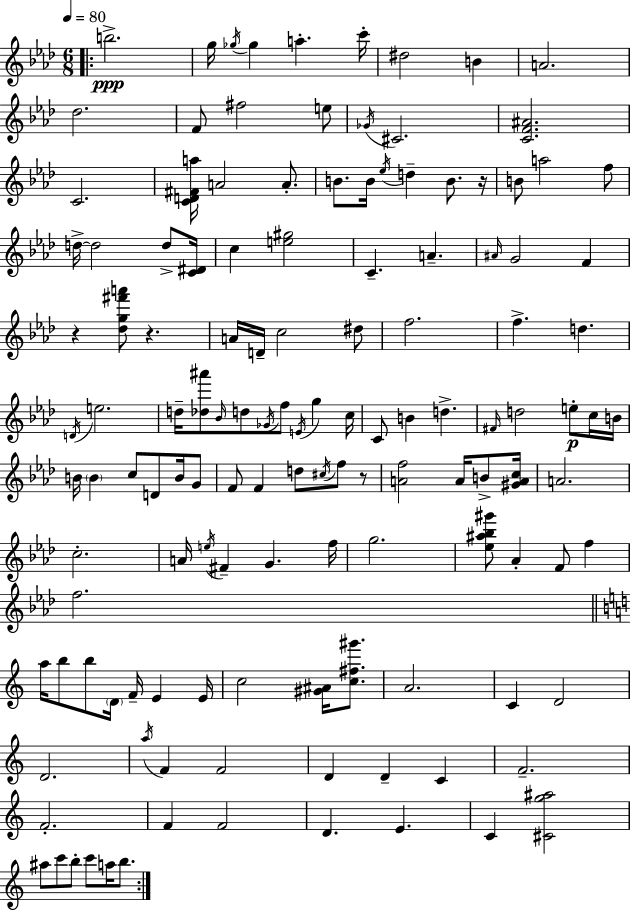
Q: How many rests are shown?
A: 4